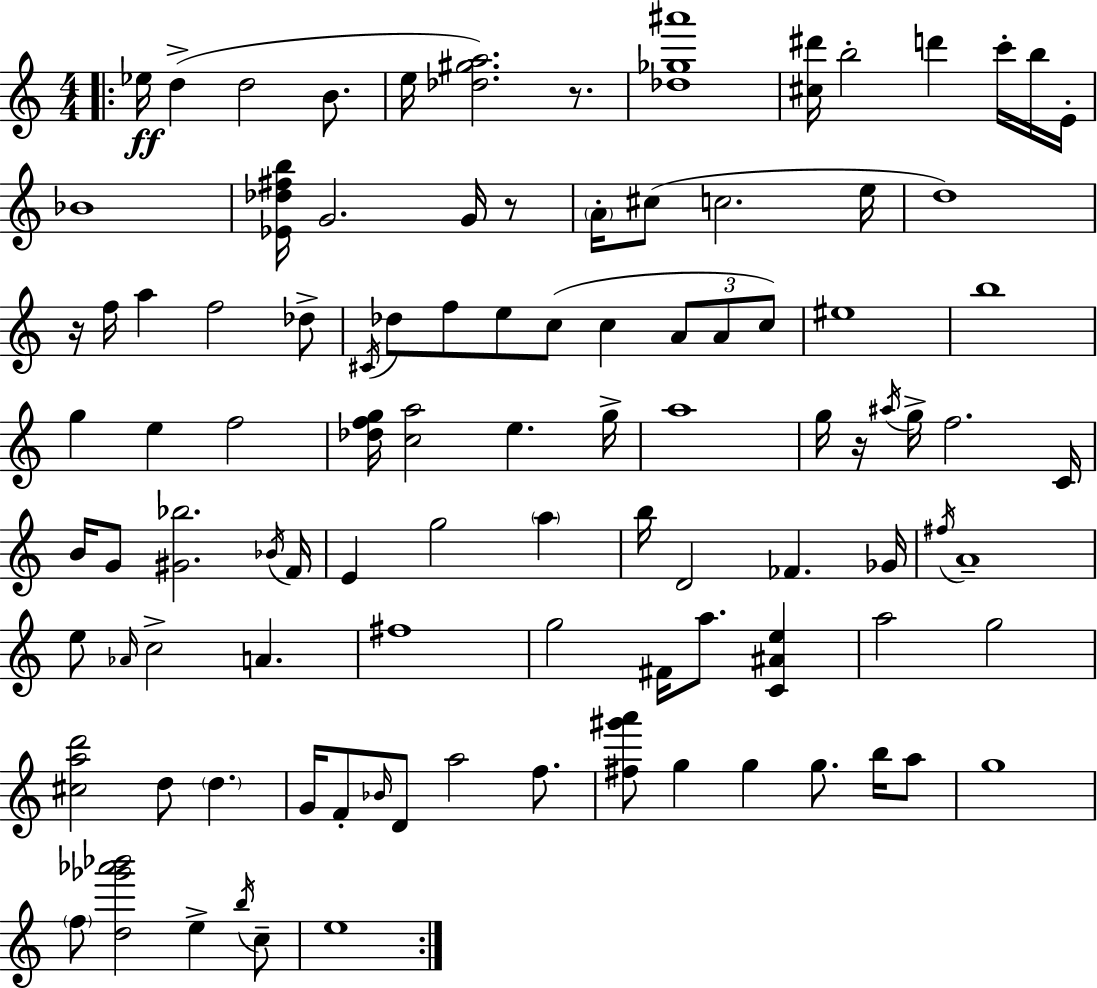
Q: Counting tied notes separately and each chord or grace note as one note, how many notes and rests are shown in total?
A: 101